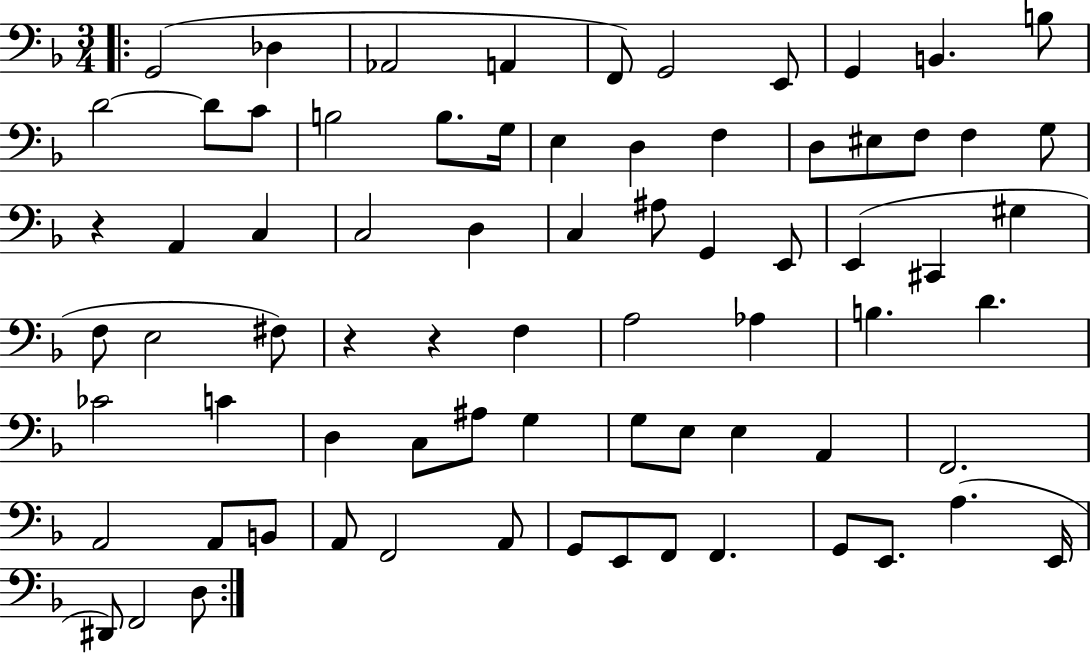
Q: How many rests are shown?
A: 3